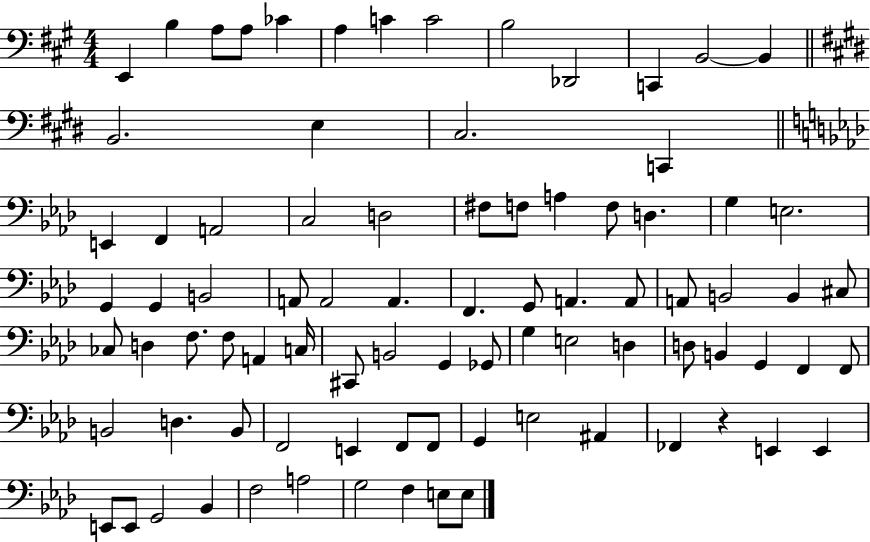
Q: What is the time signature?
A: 4/4